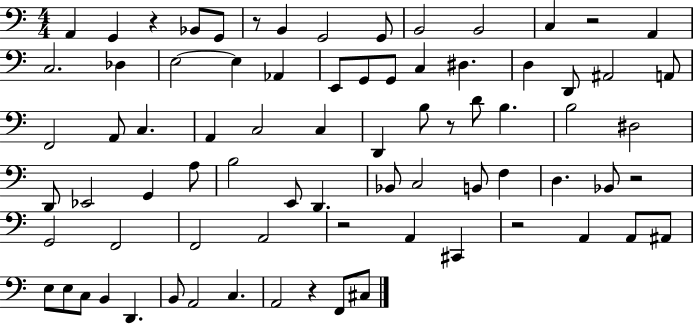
A2/q G2/q R/q Bb2/e G2/e R/e B2/q G2/h G2/e B2/h B2/h C3/q R/h A2/q C3/h. Db3/q E3/h E3/q Ab2/q E2/e G2/e G2/e C3/q D#3/q. D3/q D2/e A#2/h A2/e F2/h A2/e C3/q. A2/q C3/h C3/q D2/q B3/e R/e D4/e B3/q. B3/h D#3/h D2/e Eb2/h G2/q A3/e B3/h E2/e D2/q. Bb2/e C3/h B2/e F3/q D3/q. Bb2/e R/h G2/h F2/h F2/h A2/h R/h A2/q C#2/q R/h A2/q A2/e A#2/e E3/e E3/e C3/e B2/q D2/q. B2/e A2/h C3/q. A2/h R/q F2/e C#3/e